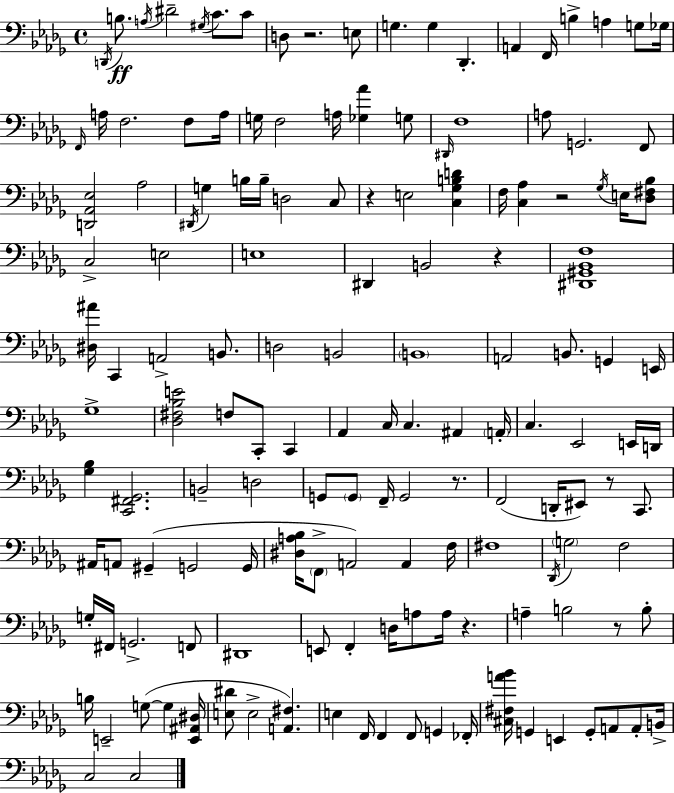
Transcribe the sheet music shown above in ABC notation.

X:1
T:
M:C
L:1/8
K:Bbm clef=bass
{/=D,,/2} !ff!=B,3/2 {/=A,/2} !tenuto!^D4 {/^G,/2} C3/2 C | =D, z6 =E, | =G,3 =G,2 .D,,3 | =A,,2 F,,/2 !accent!=B,2 =A,2 =G, _G,/2 |
{F,,/2} =A,/2 F,6 F, =A,/2 | =G,/2 F,4 =A,/2 [_G,_A]2 =G, | {^D,,/2} F,8 | =A, =G,,6 F,, |
[=D,,A,,E,]4 A,4 | {/^D,,/2} =G,2 =B,/2 !tenuto!=B,/2 =D,4 C, | z2 =E,4 [C,G,=B,=D]2 | F,/2 [C,A,]2 z4 {/G,/2} =E,/2 [D,^F,B,] |
!accent!C,4 =E,4 | =E,8 | ^D,,2 =B,,4 z2 | [^D,,^G,,B,,F,]8 |
[^D,^A]/2 C,,2 !accent!=A,,4 =B,,3/2 | =D,4 =B,,4 | =B,,8 | =A,,4 =B,,3/2 =G,,2 =E,,/2 |
!accent!G,8 | [D,^F,B,=E]4 =F, .C,, C,,2 | A,,2 C,/2 C,3 ^A,,2 .=A,,/2 | C,3 E,,4 =E,,/2 =D,,/2 |
[G,B,]2 [C,,^F,,G,,]6 | !tenuto!=B,,4 =D,4 | =G,, =G,, !tenuto!F,,/2 =G,,4 z3/2 | (F,,4 .=D,,/2 ^E,,) z C,,3/2 |
^A,,/2 =A,, (!tenuto!^G,,2 =G,,4 =G,,/2 | [^D,=A,B,]/2 !accent!F,, =A,,4) =A,,2 F,/2 | ^F,8 | {/D,,/2} =G,4 F,4 |
.=G,/2 ^F,,/2 !accent!=G,,6 =F,, | ^D,,8 | =E,, .F,,2 =D,/2 =A, =A,/2 z3 | !tenuto!=A,2 =B,4 z .=B, |
=B,/2 !tenuto!=E,,4 (=G,- =G,2 [=E,,^A,,^D,]/2 | [=E,^D] !accent!=E,4 [=A,,^F,]3) | =E,2 F,,/2 F,,2 F,, =G,,2 ._F,,/2 | [^C,^F,=AB]/2 =G,,2 =E,,2 .=G,, =A,, .=A,, !accent!=B,,/2 |
C,4 C,4 |]